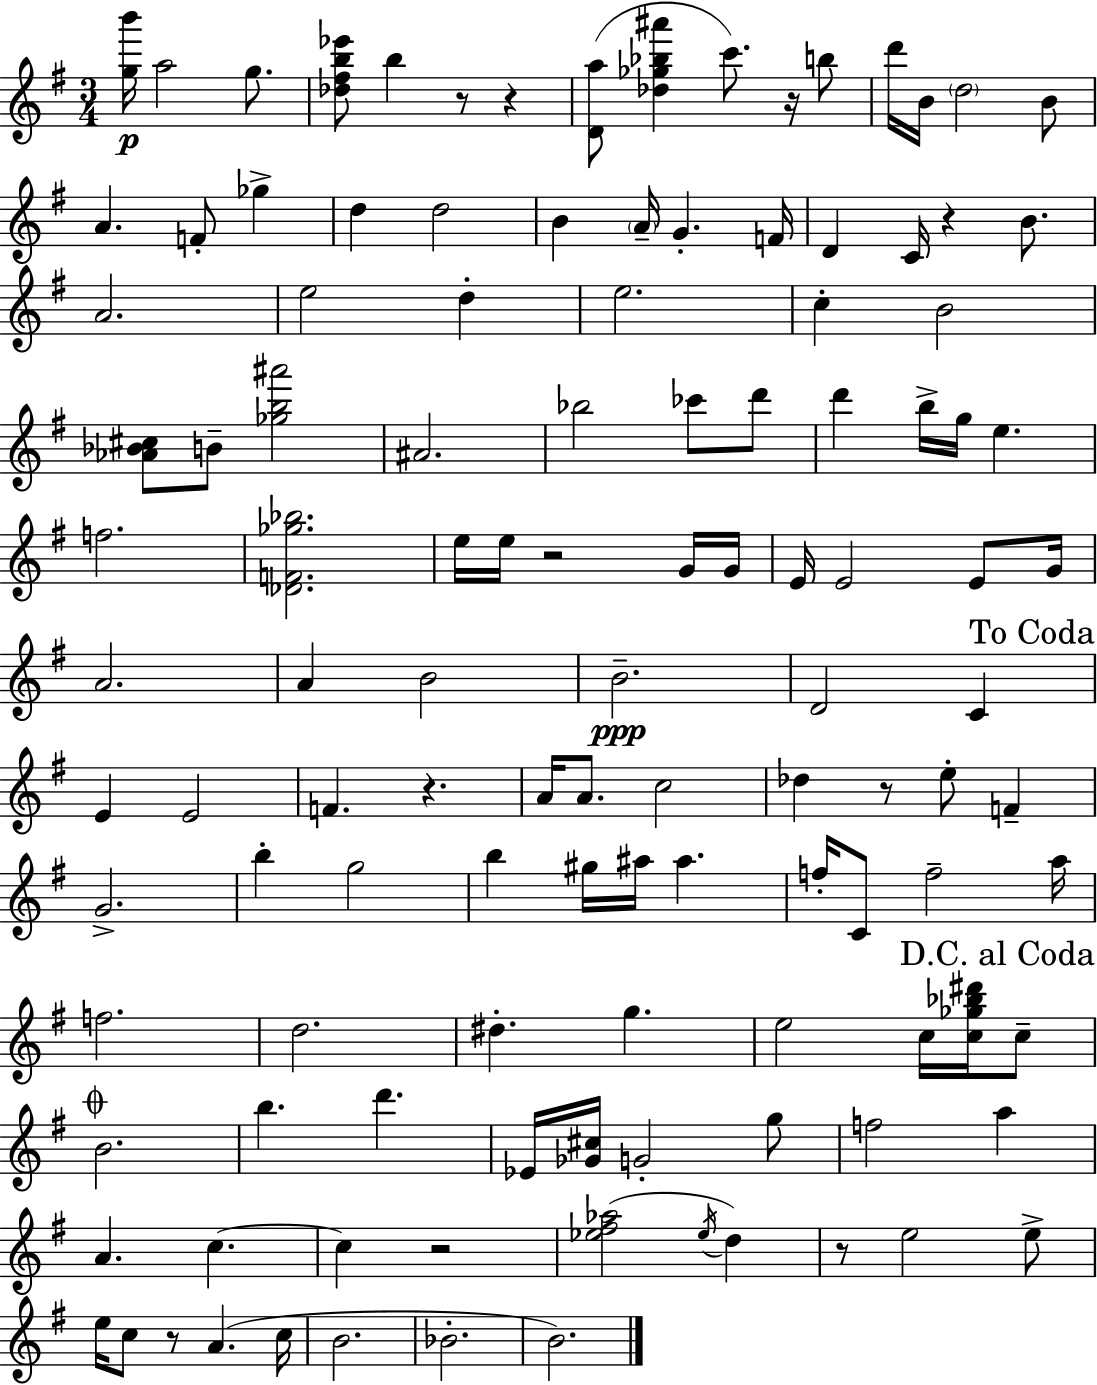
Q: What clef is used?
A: treble